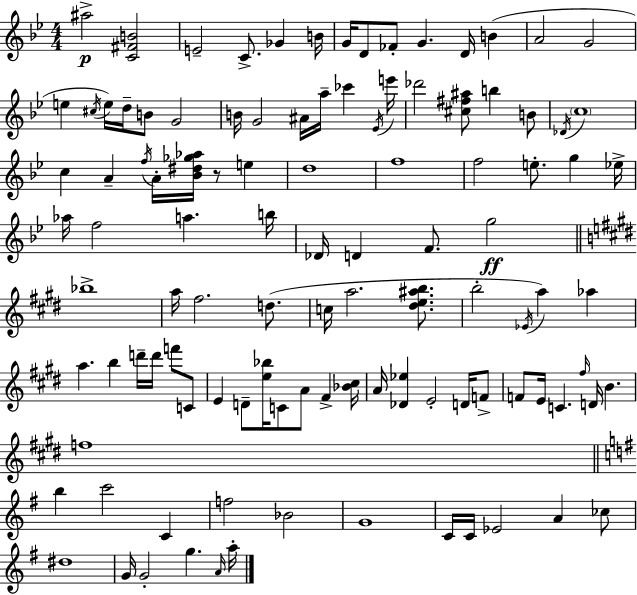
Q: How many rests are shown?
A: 1